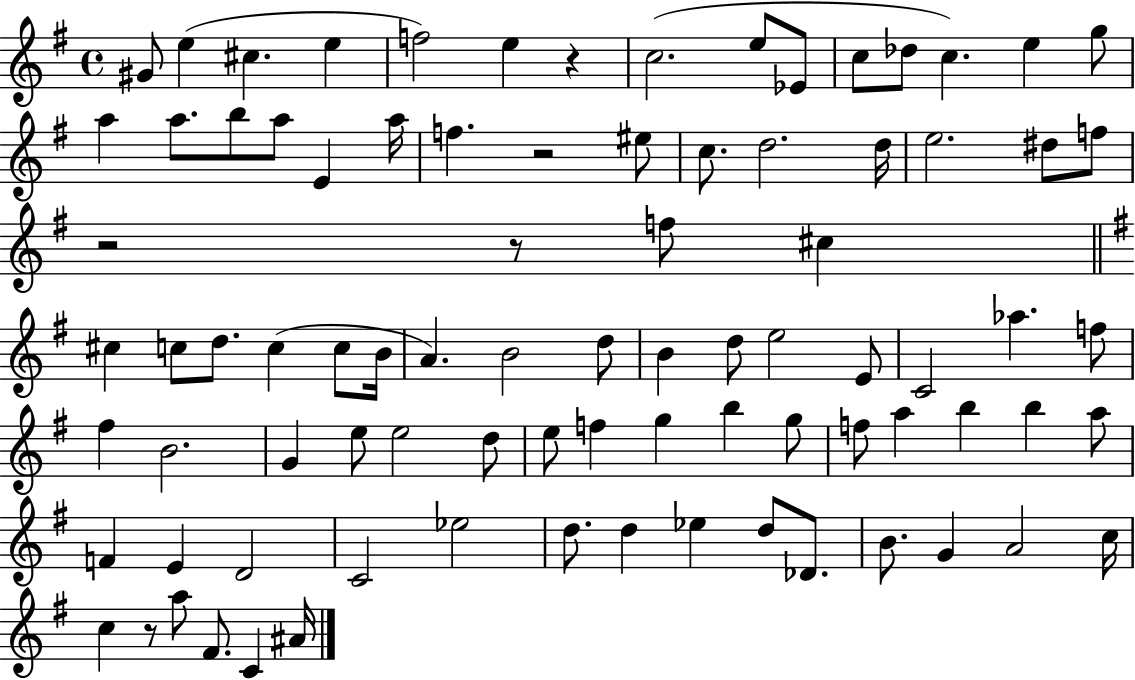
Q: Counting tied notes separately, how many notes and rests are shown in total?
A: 86